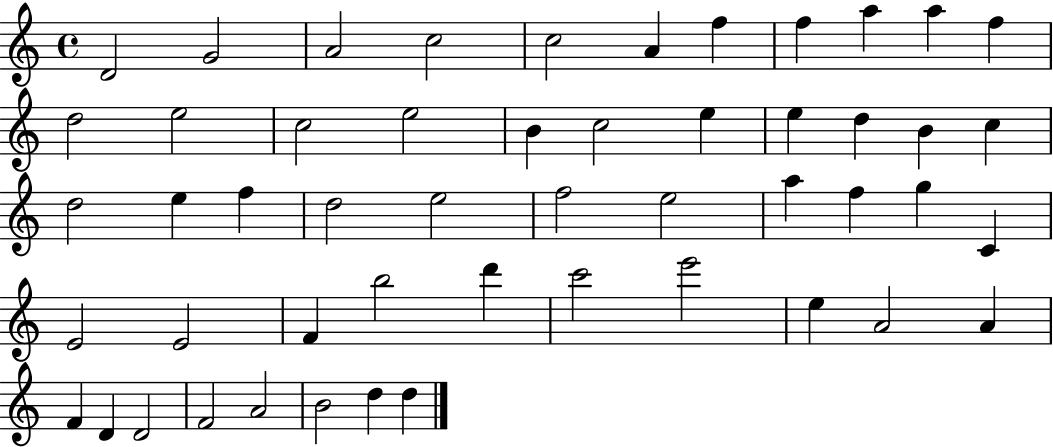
X:1
T:
M:C
L:1/8
K:C
D4 G4 | A4 c4 | c4 A2 f2 | f2 a2 a2 f2 |
d4 e4 | c4 e4 | B2 c4 e2 | e2 d2 B2 c2 |
d4 e2 f2 | d4 e4 | f4 e4 | a2 f2 g2 C2 |
E4 E4 | F2 b4 d'2 | c'4 e'4 | e2 A4 A2 |
F2 D2 D4 | F4 A4 | B4 d2 d2 |]